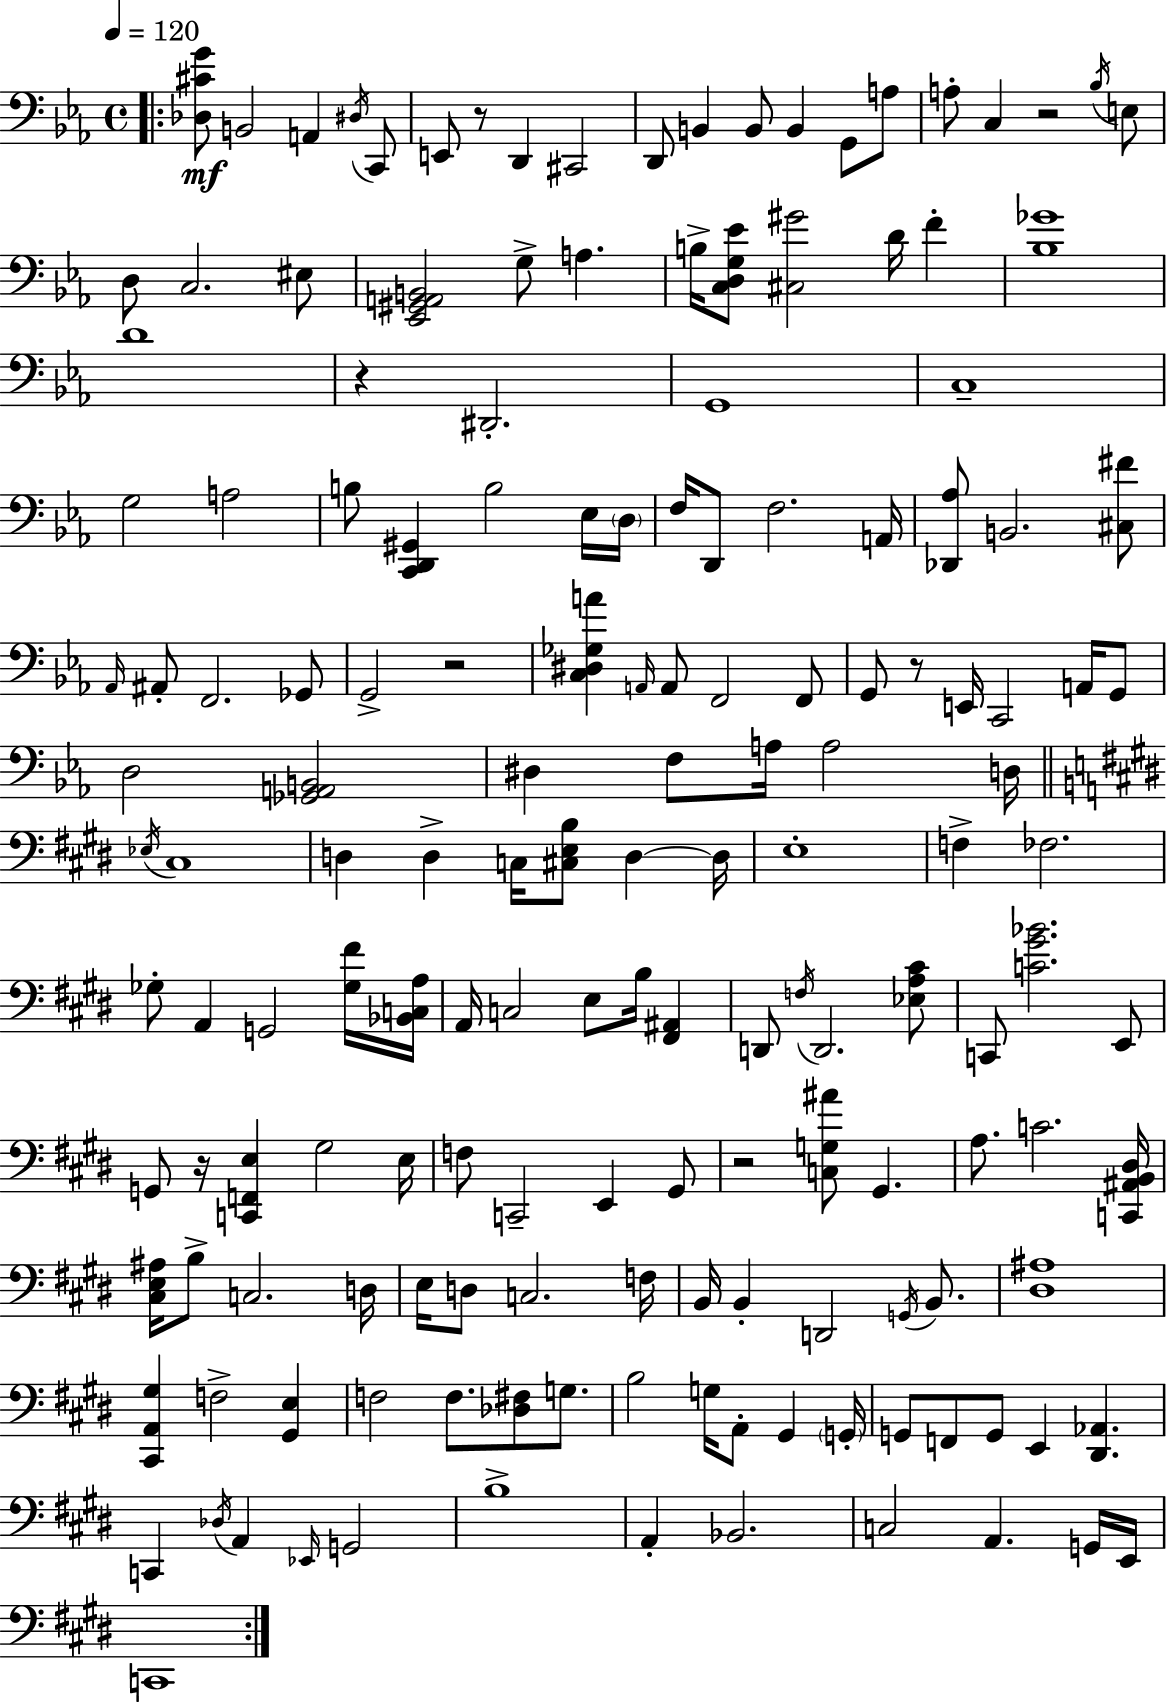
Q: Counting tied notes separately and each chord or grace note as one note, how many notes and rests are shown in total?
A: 162